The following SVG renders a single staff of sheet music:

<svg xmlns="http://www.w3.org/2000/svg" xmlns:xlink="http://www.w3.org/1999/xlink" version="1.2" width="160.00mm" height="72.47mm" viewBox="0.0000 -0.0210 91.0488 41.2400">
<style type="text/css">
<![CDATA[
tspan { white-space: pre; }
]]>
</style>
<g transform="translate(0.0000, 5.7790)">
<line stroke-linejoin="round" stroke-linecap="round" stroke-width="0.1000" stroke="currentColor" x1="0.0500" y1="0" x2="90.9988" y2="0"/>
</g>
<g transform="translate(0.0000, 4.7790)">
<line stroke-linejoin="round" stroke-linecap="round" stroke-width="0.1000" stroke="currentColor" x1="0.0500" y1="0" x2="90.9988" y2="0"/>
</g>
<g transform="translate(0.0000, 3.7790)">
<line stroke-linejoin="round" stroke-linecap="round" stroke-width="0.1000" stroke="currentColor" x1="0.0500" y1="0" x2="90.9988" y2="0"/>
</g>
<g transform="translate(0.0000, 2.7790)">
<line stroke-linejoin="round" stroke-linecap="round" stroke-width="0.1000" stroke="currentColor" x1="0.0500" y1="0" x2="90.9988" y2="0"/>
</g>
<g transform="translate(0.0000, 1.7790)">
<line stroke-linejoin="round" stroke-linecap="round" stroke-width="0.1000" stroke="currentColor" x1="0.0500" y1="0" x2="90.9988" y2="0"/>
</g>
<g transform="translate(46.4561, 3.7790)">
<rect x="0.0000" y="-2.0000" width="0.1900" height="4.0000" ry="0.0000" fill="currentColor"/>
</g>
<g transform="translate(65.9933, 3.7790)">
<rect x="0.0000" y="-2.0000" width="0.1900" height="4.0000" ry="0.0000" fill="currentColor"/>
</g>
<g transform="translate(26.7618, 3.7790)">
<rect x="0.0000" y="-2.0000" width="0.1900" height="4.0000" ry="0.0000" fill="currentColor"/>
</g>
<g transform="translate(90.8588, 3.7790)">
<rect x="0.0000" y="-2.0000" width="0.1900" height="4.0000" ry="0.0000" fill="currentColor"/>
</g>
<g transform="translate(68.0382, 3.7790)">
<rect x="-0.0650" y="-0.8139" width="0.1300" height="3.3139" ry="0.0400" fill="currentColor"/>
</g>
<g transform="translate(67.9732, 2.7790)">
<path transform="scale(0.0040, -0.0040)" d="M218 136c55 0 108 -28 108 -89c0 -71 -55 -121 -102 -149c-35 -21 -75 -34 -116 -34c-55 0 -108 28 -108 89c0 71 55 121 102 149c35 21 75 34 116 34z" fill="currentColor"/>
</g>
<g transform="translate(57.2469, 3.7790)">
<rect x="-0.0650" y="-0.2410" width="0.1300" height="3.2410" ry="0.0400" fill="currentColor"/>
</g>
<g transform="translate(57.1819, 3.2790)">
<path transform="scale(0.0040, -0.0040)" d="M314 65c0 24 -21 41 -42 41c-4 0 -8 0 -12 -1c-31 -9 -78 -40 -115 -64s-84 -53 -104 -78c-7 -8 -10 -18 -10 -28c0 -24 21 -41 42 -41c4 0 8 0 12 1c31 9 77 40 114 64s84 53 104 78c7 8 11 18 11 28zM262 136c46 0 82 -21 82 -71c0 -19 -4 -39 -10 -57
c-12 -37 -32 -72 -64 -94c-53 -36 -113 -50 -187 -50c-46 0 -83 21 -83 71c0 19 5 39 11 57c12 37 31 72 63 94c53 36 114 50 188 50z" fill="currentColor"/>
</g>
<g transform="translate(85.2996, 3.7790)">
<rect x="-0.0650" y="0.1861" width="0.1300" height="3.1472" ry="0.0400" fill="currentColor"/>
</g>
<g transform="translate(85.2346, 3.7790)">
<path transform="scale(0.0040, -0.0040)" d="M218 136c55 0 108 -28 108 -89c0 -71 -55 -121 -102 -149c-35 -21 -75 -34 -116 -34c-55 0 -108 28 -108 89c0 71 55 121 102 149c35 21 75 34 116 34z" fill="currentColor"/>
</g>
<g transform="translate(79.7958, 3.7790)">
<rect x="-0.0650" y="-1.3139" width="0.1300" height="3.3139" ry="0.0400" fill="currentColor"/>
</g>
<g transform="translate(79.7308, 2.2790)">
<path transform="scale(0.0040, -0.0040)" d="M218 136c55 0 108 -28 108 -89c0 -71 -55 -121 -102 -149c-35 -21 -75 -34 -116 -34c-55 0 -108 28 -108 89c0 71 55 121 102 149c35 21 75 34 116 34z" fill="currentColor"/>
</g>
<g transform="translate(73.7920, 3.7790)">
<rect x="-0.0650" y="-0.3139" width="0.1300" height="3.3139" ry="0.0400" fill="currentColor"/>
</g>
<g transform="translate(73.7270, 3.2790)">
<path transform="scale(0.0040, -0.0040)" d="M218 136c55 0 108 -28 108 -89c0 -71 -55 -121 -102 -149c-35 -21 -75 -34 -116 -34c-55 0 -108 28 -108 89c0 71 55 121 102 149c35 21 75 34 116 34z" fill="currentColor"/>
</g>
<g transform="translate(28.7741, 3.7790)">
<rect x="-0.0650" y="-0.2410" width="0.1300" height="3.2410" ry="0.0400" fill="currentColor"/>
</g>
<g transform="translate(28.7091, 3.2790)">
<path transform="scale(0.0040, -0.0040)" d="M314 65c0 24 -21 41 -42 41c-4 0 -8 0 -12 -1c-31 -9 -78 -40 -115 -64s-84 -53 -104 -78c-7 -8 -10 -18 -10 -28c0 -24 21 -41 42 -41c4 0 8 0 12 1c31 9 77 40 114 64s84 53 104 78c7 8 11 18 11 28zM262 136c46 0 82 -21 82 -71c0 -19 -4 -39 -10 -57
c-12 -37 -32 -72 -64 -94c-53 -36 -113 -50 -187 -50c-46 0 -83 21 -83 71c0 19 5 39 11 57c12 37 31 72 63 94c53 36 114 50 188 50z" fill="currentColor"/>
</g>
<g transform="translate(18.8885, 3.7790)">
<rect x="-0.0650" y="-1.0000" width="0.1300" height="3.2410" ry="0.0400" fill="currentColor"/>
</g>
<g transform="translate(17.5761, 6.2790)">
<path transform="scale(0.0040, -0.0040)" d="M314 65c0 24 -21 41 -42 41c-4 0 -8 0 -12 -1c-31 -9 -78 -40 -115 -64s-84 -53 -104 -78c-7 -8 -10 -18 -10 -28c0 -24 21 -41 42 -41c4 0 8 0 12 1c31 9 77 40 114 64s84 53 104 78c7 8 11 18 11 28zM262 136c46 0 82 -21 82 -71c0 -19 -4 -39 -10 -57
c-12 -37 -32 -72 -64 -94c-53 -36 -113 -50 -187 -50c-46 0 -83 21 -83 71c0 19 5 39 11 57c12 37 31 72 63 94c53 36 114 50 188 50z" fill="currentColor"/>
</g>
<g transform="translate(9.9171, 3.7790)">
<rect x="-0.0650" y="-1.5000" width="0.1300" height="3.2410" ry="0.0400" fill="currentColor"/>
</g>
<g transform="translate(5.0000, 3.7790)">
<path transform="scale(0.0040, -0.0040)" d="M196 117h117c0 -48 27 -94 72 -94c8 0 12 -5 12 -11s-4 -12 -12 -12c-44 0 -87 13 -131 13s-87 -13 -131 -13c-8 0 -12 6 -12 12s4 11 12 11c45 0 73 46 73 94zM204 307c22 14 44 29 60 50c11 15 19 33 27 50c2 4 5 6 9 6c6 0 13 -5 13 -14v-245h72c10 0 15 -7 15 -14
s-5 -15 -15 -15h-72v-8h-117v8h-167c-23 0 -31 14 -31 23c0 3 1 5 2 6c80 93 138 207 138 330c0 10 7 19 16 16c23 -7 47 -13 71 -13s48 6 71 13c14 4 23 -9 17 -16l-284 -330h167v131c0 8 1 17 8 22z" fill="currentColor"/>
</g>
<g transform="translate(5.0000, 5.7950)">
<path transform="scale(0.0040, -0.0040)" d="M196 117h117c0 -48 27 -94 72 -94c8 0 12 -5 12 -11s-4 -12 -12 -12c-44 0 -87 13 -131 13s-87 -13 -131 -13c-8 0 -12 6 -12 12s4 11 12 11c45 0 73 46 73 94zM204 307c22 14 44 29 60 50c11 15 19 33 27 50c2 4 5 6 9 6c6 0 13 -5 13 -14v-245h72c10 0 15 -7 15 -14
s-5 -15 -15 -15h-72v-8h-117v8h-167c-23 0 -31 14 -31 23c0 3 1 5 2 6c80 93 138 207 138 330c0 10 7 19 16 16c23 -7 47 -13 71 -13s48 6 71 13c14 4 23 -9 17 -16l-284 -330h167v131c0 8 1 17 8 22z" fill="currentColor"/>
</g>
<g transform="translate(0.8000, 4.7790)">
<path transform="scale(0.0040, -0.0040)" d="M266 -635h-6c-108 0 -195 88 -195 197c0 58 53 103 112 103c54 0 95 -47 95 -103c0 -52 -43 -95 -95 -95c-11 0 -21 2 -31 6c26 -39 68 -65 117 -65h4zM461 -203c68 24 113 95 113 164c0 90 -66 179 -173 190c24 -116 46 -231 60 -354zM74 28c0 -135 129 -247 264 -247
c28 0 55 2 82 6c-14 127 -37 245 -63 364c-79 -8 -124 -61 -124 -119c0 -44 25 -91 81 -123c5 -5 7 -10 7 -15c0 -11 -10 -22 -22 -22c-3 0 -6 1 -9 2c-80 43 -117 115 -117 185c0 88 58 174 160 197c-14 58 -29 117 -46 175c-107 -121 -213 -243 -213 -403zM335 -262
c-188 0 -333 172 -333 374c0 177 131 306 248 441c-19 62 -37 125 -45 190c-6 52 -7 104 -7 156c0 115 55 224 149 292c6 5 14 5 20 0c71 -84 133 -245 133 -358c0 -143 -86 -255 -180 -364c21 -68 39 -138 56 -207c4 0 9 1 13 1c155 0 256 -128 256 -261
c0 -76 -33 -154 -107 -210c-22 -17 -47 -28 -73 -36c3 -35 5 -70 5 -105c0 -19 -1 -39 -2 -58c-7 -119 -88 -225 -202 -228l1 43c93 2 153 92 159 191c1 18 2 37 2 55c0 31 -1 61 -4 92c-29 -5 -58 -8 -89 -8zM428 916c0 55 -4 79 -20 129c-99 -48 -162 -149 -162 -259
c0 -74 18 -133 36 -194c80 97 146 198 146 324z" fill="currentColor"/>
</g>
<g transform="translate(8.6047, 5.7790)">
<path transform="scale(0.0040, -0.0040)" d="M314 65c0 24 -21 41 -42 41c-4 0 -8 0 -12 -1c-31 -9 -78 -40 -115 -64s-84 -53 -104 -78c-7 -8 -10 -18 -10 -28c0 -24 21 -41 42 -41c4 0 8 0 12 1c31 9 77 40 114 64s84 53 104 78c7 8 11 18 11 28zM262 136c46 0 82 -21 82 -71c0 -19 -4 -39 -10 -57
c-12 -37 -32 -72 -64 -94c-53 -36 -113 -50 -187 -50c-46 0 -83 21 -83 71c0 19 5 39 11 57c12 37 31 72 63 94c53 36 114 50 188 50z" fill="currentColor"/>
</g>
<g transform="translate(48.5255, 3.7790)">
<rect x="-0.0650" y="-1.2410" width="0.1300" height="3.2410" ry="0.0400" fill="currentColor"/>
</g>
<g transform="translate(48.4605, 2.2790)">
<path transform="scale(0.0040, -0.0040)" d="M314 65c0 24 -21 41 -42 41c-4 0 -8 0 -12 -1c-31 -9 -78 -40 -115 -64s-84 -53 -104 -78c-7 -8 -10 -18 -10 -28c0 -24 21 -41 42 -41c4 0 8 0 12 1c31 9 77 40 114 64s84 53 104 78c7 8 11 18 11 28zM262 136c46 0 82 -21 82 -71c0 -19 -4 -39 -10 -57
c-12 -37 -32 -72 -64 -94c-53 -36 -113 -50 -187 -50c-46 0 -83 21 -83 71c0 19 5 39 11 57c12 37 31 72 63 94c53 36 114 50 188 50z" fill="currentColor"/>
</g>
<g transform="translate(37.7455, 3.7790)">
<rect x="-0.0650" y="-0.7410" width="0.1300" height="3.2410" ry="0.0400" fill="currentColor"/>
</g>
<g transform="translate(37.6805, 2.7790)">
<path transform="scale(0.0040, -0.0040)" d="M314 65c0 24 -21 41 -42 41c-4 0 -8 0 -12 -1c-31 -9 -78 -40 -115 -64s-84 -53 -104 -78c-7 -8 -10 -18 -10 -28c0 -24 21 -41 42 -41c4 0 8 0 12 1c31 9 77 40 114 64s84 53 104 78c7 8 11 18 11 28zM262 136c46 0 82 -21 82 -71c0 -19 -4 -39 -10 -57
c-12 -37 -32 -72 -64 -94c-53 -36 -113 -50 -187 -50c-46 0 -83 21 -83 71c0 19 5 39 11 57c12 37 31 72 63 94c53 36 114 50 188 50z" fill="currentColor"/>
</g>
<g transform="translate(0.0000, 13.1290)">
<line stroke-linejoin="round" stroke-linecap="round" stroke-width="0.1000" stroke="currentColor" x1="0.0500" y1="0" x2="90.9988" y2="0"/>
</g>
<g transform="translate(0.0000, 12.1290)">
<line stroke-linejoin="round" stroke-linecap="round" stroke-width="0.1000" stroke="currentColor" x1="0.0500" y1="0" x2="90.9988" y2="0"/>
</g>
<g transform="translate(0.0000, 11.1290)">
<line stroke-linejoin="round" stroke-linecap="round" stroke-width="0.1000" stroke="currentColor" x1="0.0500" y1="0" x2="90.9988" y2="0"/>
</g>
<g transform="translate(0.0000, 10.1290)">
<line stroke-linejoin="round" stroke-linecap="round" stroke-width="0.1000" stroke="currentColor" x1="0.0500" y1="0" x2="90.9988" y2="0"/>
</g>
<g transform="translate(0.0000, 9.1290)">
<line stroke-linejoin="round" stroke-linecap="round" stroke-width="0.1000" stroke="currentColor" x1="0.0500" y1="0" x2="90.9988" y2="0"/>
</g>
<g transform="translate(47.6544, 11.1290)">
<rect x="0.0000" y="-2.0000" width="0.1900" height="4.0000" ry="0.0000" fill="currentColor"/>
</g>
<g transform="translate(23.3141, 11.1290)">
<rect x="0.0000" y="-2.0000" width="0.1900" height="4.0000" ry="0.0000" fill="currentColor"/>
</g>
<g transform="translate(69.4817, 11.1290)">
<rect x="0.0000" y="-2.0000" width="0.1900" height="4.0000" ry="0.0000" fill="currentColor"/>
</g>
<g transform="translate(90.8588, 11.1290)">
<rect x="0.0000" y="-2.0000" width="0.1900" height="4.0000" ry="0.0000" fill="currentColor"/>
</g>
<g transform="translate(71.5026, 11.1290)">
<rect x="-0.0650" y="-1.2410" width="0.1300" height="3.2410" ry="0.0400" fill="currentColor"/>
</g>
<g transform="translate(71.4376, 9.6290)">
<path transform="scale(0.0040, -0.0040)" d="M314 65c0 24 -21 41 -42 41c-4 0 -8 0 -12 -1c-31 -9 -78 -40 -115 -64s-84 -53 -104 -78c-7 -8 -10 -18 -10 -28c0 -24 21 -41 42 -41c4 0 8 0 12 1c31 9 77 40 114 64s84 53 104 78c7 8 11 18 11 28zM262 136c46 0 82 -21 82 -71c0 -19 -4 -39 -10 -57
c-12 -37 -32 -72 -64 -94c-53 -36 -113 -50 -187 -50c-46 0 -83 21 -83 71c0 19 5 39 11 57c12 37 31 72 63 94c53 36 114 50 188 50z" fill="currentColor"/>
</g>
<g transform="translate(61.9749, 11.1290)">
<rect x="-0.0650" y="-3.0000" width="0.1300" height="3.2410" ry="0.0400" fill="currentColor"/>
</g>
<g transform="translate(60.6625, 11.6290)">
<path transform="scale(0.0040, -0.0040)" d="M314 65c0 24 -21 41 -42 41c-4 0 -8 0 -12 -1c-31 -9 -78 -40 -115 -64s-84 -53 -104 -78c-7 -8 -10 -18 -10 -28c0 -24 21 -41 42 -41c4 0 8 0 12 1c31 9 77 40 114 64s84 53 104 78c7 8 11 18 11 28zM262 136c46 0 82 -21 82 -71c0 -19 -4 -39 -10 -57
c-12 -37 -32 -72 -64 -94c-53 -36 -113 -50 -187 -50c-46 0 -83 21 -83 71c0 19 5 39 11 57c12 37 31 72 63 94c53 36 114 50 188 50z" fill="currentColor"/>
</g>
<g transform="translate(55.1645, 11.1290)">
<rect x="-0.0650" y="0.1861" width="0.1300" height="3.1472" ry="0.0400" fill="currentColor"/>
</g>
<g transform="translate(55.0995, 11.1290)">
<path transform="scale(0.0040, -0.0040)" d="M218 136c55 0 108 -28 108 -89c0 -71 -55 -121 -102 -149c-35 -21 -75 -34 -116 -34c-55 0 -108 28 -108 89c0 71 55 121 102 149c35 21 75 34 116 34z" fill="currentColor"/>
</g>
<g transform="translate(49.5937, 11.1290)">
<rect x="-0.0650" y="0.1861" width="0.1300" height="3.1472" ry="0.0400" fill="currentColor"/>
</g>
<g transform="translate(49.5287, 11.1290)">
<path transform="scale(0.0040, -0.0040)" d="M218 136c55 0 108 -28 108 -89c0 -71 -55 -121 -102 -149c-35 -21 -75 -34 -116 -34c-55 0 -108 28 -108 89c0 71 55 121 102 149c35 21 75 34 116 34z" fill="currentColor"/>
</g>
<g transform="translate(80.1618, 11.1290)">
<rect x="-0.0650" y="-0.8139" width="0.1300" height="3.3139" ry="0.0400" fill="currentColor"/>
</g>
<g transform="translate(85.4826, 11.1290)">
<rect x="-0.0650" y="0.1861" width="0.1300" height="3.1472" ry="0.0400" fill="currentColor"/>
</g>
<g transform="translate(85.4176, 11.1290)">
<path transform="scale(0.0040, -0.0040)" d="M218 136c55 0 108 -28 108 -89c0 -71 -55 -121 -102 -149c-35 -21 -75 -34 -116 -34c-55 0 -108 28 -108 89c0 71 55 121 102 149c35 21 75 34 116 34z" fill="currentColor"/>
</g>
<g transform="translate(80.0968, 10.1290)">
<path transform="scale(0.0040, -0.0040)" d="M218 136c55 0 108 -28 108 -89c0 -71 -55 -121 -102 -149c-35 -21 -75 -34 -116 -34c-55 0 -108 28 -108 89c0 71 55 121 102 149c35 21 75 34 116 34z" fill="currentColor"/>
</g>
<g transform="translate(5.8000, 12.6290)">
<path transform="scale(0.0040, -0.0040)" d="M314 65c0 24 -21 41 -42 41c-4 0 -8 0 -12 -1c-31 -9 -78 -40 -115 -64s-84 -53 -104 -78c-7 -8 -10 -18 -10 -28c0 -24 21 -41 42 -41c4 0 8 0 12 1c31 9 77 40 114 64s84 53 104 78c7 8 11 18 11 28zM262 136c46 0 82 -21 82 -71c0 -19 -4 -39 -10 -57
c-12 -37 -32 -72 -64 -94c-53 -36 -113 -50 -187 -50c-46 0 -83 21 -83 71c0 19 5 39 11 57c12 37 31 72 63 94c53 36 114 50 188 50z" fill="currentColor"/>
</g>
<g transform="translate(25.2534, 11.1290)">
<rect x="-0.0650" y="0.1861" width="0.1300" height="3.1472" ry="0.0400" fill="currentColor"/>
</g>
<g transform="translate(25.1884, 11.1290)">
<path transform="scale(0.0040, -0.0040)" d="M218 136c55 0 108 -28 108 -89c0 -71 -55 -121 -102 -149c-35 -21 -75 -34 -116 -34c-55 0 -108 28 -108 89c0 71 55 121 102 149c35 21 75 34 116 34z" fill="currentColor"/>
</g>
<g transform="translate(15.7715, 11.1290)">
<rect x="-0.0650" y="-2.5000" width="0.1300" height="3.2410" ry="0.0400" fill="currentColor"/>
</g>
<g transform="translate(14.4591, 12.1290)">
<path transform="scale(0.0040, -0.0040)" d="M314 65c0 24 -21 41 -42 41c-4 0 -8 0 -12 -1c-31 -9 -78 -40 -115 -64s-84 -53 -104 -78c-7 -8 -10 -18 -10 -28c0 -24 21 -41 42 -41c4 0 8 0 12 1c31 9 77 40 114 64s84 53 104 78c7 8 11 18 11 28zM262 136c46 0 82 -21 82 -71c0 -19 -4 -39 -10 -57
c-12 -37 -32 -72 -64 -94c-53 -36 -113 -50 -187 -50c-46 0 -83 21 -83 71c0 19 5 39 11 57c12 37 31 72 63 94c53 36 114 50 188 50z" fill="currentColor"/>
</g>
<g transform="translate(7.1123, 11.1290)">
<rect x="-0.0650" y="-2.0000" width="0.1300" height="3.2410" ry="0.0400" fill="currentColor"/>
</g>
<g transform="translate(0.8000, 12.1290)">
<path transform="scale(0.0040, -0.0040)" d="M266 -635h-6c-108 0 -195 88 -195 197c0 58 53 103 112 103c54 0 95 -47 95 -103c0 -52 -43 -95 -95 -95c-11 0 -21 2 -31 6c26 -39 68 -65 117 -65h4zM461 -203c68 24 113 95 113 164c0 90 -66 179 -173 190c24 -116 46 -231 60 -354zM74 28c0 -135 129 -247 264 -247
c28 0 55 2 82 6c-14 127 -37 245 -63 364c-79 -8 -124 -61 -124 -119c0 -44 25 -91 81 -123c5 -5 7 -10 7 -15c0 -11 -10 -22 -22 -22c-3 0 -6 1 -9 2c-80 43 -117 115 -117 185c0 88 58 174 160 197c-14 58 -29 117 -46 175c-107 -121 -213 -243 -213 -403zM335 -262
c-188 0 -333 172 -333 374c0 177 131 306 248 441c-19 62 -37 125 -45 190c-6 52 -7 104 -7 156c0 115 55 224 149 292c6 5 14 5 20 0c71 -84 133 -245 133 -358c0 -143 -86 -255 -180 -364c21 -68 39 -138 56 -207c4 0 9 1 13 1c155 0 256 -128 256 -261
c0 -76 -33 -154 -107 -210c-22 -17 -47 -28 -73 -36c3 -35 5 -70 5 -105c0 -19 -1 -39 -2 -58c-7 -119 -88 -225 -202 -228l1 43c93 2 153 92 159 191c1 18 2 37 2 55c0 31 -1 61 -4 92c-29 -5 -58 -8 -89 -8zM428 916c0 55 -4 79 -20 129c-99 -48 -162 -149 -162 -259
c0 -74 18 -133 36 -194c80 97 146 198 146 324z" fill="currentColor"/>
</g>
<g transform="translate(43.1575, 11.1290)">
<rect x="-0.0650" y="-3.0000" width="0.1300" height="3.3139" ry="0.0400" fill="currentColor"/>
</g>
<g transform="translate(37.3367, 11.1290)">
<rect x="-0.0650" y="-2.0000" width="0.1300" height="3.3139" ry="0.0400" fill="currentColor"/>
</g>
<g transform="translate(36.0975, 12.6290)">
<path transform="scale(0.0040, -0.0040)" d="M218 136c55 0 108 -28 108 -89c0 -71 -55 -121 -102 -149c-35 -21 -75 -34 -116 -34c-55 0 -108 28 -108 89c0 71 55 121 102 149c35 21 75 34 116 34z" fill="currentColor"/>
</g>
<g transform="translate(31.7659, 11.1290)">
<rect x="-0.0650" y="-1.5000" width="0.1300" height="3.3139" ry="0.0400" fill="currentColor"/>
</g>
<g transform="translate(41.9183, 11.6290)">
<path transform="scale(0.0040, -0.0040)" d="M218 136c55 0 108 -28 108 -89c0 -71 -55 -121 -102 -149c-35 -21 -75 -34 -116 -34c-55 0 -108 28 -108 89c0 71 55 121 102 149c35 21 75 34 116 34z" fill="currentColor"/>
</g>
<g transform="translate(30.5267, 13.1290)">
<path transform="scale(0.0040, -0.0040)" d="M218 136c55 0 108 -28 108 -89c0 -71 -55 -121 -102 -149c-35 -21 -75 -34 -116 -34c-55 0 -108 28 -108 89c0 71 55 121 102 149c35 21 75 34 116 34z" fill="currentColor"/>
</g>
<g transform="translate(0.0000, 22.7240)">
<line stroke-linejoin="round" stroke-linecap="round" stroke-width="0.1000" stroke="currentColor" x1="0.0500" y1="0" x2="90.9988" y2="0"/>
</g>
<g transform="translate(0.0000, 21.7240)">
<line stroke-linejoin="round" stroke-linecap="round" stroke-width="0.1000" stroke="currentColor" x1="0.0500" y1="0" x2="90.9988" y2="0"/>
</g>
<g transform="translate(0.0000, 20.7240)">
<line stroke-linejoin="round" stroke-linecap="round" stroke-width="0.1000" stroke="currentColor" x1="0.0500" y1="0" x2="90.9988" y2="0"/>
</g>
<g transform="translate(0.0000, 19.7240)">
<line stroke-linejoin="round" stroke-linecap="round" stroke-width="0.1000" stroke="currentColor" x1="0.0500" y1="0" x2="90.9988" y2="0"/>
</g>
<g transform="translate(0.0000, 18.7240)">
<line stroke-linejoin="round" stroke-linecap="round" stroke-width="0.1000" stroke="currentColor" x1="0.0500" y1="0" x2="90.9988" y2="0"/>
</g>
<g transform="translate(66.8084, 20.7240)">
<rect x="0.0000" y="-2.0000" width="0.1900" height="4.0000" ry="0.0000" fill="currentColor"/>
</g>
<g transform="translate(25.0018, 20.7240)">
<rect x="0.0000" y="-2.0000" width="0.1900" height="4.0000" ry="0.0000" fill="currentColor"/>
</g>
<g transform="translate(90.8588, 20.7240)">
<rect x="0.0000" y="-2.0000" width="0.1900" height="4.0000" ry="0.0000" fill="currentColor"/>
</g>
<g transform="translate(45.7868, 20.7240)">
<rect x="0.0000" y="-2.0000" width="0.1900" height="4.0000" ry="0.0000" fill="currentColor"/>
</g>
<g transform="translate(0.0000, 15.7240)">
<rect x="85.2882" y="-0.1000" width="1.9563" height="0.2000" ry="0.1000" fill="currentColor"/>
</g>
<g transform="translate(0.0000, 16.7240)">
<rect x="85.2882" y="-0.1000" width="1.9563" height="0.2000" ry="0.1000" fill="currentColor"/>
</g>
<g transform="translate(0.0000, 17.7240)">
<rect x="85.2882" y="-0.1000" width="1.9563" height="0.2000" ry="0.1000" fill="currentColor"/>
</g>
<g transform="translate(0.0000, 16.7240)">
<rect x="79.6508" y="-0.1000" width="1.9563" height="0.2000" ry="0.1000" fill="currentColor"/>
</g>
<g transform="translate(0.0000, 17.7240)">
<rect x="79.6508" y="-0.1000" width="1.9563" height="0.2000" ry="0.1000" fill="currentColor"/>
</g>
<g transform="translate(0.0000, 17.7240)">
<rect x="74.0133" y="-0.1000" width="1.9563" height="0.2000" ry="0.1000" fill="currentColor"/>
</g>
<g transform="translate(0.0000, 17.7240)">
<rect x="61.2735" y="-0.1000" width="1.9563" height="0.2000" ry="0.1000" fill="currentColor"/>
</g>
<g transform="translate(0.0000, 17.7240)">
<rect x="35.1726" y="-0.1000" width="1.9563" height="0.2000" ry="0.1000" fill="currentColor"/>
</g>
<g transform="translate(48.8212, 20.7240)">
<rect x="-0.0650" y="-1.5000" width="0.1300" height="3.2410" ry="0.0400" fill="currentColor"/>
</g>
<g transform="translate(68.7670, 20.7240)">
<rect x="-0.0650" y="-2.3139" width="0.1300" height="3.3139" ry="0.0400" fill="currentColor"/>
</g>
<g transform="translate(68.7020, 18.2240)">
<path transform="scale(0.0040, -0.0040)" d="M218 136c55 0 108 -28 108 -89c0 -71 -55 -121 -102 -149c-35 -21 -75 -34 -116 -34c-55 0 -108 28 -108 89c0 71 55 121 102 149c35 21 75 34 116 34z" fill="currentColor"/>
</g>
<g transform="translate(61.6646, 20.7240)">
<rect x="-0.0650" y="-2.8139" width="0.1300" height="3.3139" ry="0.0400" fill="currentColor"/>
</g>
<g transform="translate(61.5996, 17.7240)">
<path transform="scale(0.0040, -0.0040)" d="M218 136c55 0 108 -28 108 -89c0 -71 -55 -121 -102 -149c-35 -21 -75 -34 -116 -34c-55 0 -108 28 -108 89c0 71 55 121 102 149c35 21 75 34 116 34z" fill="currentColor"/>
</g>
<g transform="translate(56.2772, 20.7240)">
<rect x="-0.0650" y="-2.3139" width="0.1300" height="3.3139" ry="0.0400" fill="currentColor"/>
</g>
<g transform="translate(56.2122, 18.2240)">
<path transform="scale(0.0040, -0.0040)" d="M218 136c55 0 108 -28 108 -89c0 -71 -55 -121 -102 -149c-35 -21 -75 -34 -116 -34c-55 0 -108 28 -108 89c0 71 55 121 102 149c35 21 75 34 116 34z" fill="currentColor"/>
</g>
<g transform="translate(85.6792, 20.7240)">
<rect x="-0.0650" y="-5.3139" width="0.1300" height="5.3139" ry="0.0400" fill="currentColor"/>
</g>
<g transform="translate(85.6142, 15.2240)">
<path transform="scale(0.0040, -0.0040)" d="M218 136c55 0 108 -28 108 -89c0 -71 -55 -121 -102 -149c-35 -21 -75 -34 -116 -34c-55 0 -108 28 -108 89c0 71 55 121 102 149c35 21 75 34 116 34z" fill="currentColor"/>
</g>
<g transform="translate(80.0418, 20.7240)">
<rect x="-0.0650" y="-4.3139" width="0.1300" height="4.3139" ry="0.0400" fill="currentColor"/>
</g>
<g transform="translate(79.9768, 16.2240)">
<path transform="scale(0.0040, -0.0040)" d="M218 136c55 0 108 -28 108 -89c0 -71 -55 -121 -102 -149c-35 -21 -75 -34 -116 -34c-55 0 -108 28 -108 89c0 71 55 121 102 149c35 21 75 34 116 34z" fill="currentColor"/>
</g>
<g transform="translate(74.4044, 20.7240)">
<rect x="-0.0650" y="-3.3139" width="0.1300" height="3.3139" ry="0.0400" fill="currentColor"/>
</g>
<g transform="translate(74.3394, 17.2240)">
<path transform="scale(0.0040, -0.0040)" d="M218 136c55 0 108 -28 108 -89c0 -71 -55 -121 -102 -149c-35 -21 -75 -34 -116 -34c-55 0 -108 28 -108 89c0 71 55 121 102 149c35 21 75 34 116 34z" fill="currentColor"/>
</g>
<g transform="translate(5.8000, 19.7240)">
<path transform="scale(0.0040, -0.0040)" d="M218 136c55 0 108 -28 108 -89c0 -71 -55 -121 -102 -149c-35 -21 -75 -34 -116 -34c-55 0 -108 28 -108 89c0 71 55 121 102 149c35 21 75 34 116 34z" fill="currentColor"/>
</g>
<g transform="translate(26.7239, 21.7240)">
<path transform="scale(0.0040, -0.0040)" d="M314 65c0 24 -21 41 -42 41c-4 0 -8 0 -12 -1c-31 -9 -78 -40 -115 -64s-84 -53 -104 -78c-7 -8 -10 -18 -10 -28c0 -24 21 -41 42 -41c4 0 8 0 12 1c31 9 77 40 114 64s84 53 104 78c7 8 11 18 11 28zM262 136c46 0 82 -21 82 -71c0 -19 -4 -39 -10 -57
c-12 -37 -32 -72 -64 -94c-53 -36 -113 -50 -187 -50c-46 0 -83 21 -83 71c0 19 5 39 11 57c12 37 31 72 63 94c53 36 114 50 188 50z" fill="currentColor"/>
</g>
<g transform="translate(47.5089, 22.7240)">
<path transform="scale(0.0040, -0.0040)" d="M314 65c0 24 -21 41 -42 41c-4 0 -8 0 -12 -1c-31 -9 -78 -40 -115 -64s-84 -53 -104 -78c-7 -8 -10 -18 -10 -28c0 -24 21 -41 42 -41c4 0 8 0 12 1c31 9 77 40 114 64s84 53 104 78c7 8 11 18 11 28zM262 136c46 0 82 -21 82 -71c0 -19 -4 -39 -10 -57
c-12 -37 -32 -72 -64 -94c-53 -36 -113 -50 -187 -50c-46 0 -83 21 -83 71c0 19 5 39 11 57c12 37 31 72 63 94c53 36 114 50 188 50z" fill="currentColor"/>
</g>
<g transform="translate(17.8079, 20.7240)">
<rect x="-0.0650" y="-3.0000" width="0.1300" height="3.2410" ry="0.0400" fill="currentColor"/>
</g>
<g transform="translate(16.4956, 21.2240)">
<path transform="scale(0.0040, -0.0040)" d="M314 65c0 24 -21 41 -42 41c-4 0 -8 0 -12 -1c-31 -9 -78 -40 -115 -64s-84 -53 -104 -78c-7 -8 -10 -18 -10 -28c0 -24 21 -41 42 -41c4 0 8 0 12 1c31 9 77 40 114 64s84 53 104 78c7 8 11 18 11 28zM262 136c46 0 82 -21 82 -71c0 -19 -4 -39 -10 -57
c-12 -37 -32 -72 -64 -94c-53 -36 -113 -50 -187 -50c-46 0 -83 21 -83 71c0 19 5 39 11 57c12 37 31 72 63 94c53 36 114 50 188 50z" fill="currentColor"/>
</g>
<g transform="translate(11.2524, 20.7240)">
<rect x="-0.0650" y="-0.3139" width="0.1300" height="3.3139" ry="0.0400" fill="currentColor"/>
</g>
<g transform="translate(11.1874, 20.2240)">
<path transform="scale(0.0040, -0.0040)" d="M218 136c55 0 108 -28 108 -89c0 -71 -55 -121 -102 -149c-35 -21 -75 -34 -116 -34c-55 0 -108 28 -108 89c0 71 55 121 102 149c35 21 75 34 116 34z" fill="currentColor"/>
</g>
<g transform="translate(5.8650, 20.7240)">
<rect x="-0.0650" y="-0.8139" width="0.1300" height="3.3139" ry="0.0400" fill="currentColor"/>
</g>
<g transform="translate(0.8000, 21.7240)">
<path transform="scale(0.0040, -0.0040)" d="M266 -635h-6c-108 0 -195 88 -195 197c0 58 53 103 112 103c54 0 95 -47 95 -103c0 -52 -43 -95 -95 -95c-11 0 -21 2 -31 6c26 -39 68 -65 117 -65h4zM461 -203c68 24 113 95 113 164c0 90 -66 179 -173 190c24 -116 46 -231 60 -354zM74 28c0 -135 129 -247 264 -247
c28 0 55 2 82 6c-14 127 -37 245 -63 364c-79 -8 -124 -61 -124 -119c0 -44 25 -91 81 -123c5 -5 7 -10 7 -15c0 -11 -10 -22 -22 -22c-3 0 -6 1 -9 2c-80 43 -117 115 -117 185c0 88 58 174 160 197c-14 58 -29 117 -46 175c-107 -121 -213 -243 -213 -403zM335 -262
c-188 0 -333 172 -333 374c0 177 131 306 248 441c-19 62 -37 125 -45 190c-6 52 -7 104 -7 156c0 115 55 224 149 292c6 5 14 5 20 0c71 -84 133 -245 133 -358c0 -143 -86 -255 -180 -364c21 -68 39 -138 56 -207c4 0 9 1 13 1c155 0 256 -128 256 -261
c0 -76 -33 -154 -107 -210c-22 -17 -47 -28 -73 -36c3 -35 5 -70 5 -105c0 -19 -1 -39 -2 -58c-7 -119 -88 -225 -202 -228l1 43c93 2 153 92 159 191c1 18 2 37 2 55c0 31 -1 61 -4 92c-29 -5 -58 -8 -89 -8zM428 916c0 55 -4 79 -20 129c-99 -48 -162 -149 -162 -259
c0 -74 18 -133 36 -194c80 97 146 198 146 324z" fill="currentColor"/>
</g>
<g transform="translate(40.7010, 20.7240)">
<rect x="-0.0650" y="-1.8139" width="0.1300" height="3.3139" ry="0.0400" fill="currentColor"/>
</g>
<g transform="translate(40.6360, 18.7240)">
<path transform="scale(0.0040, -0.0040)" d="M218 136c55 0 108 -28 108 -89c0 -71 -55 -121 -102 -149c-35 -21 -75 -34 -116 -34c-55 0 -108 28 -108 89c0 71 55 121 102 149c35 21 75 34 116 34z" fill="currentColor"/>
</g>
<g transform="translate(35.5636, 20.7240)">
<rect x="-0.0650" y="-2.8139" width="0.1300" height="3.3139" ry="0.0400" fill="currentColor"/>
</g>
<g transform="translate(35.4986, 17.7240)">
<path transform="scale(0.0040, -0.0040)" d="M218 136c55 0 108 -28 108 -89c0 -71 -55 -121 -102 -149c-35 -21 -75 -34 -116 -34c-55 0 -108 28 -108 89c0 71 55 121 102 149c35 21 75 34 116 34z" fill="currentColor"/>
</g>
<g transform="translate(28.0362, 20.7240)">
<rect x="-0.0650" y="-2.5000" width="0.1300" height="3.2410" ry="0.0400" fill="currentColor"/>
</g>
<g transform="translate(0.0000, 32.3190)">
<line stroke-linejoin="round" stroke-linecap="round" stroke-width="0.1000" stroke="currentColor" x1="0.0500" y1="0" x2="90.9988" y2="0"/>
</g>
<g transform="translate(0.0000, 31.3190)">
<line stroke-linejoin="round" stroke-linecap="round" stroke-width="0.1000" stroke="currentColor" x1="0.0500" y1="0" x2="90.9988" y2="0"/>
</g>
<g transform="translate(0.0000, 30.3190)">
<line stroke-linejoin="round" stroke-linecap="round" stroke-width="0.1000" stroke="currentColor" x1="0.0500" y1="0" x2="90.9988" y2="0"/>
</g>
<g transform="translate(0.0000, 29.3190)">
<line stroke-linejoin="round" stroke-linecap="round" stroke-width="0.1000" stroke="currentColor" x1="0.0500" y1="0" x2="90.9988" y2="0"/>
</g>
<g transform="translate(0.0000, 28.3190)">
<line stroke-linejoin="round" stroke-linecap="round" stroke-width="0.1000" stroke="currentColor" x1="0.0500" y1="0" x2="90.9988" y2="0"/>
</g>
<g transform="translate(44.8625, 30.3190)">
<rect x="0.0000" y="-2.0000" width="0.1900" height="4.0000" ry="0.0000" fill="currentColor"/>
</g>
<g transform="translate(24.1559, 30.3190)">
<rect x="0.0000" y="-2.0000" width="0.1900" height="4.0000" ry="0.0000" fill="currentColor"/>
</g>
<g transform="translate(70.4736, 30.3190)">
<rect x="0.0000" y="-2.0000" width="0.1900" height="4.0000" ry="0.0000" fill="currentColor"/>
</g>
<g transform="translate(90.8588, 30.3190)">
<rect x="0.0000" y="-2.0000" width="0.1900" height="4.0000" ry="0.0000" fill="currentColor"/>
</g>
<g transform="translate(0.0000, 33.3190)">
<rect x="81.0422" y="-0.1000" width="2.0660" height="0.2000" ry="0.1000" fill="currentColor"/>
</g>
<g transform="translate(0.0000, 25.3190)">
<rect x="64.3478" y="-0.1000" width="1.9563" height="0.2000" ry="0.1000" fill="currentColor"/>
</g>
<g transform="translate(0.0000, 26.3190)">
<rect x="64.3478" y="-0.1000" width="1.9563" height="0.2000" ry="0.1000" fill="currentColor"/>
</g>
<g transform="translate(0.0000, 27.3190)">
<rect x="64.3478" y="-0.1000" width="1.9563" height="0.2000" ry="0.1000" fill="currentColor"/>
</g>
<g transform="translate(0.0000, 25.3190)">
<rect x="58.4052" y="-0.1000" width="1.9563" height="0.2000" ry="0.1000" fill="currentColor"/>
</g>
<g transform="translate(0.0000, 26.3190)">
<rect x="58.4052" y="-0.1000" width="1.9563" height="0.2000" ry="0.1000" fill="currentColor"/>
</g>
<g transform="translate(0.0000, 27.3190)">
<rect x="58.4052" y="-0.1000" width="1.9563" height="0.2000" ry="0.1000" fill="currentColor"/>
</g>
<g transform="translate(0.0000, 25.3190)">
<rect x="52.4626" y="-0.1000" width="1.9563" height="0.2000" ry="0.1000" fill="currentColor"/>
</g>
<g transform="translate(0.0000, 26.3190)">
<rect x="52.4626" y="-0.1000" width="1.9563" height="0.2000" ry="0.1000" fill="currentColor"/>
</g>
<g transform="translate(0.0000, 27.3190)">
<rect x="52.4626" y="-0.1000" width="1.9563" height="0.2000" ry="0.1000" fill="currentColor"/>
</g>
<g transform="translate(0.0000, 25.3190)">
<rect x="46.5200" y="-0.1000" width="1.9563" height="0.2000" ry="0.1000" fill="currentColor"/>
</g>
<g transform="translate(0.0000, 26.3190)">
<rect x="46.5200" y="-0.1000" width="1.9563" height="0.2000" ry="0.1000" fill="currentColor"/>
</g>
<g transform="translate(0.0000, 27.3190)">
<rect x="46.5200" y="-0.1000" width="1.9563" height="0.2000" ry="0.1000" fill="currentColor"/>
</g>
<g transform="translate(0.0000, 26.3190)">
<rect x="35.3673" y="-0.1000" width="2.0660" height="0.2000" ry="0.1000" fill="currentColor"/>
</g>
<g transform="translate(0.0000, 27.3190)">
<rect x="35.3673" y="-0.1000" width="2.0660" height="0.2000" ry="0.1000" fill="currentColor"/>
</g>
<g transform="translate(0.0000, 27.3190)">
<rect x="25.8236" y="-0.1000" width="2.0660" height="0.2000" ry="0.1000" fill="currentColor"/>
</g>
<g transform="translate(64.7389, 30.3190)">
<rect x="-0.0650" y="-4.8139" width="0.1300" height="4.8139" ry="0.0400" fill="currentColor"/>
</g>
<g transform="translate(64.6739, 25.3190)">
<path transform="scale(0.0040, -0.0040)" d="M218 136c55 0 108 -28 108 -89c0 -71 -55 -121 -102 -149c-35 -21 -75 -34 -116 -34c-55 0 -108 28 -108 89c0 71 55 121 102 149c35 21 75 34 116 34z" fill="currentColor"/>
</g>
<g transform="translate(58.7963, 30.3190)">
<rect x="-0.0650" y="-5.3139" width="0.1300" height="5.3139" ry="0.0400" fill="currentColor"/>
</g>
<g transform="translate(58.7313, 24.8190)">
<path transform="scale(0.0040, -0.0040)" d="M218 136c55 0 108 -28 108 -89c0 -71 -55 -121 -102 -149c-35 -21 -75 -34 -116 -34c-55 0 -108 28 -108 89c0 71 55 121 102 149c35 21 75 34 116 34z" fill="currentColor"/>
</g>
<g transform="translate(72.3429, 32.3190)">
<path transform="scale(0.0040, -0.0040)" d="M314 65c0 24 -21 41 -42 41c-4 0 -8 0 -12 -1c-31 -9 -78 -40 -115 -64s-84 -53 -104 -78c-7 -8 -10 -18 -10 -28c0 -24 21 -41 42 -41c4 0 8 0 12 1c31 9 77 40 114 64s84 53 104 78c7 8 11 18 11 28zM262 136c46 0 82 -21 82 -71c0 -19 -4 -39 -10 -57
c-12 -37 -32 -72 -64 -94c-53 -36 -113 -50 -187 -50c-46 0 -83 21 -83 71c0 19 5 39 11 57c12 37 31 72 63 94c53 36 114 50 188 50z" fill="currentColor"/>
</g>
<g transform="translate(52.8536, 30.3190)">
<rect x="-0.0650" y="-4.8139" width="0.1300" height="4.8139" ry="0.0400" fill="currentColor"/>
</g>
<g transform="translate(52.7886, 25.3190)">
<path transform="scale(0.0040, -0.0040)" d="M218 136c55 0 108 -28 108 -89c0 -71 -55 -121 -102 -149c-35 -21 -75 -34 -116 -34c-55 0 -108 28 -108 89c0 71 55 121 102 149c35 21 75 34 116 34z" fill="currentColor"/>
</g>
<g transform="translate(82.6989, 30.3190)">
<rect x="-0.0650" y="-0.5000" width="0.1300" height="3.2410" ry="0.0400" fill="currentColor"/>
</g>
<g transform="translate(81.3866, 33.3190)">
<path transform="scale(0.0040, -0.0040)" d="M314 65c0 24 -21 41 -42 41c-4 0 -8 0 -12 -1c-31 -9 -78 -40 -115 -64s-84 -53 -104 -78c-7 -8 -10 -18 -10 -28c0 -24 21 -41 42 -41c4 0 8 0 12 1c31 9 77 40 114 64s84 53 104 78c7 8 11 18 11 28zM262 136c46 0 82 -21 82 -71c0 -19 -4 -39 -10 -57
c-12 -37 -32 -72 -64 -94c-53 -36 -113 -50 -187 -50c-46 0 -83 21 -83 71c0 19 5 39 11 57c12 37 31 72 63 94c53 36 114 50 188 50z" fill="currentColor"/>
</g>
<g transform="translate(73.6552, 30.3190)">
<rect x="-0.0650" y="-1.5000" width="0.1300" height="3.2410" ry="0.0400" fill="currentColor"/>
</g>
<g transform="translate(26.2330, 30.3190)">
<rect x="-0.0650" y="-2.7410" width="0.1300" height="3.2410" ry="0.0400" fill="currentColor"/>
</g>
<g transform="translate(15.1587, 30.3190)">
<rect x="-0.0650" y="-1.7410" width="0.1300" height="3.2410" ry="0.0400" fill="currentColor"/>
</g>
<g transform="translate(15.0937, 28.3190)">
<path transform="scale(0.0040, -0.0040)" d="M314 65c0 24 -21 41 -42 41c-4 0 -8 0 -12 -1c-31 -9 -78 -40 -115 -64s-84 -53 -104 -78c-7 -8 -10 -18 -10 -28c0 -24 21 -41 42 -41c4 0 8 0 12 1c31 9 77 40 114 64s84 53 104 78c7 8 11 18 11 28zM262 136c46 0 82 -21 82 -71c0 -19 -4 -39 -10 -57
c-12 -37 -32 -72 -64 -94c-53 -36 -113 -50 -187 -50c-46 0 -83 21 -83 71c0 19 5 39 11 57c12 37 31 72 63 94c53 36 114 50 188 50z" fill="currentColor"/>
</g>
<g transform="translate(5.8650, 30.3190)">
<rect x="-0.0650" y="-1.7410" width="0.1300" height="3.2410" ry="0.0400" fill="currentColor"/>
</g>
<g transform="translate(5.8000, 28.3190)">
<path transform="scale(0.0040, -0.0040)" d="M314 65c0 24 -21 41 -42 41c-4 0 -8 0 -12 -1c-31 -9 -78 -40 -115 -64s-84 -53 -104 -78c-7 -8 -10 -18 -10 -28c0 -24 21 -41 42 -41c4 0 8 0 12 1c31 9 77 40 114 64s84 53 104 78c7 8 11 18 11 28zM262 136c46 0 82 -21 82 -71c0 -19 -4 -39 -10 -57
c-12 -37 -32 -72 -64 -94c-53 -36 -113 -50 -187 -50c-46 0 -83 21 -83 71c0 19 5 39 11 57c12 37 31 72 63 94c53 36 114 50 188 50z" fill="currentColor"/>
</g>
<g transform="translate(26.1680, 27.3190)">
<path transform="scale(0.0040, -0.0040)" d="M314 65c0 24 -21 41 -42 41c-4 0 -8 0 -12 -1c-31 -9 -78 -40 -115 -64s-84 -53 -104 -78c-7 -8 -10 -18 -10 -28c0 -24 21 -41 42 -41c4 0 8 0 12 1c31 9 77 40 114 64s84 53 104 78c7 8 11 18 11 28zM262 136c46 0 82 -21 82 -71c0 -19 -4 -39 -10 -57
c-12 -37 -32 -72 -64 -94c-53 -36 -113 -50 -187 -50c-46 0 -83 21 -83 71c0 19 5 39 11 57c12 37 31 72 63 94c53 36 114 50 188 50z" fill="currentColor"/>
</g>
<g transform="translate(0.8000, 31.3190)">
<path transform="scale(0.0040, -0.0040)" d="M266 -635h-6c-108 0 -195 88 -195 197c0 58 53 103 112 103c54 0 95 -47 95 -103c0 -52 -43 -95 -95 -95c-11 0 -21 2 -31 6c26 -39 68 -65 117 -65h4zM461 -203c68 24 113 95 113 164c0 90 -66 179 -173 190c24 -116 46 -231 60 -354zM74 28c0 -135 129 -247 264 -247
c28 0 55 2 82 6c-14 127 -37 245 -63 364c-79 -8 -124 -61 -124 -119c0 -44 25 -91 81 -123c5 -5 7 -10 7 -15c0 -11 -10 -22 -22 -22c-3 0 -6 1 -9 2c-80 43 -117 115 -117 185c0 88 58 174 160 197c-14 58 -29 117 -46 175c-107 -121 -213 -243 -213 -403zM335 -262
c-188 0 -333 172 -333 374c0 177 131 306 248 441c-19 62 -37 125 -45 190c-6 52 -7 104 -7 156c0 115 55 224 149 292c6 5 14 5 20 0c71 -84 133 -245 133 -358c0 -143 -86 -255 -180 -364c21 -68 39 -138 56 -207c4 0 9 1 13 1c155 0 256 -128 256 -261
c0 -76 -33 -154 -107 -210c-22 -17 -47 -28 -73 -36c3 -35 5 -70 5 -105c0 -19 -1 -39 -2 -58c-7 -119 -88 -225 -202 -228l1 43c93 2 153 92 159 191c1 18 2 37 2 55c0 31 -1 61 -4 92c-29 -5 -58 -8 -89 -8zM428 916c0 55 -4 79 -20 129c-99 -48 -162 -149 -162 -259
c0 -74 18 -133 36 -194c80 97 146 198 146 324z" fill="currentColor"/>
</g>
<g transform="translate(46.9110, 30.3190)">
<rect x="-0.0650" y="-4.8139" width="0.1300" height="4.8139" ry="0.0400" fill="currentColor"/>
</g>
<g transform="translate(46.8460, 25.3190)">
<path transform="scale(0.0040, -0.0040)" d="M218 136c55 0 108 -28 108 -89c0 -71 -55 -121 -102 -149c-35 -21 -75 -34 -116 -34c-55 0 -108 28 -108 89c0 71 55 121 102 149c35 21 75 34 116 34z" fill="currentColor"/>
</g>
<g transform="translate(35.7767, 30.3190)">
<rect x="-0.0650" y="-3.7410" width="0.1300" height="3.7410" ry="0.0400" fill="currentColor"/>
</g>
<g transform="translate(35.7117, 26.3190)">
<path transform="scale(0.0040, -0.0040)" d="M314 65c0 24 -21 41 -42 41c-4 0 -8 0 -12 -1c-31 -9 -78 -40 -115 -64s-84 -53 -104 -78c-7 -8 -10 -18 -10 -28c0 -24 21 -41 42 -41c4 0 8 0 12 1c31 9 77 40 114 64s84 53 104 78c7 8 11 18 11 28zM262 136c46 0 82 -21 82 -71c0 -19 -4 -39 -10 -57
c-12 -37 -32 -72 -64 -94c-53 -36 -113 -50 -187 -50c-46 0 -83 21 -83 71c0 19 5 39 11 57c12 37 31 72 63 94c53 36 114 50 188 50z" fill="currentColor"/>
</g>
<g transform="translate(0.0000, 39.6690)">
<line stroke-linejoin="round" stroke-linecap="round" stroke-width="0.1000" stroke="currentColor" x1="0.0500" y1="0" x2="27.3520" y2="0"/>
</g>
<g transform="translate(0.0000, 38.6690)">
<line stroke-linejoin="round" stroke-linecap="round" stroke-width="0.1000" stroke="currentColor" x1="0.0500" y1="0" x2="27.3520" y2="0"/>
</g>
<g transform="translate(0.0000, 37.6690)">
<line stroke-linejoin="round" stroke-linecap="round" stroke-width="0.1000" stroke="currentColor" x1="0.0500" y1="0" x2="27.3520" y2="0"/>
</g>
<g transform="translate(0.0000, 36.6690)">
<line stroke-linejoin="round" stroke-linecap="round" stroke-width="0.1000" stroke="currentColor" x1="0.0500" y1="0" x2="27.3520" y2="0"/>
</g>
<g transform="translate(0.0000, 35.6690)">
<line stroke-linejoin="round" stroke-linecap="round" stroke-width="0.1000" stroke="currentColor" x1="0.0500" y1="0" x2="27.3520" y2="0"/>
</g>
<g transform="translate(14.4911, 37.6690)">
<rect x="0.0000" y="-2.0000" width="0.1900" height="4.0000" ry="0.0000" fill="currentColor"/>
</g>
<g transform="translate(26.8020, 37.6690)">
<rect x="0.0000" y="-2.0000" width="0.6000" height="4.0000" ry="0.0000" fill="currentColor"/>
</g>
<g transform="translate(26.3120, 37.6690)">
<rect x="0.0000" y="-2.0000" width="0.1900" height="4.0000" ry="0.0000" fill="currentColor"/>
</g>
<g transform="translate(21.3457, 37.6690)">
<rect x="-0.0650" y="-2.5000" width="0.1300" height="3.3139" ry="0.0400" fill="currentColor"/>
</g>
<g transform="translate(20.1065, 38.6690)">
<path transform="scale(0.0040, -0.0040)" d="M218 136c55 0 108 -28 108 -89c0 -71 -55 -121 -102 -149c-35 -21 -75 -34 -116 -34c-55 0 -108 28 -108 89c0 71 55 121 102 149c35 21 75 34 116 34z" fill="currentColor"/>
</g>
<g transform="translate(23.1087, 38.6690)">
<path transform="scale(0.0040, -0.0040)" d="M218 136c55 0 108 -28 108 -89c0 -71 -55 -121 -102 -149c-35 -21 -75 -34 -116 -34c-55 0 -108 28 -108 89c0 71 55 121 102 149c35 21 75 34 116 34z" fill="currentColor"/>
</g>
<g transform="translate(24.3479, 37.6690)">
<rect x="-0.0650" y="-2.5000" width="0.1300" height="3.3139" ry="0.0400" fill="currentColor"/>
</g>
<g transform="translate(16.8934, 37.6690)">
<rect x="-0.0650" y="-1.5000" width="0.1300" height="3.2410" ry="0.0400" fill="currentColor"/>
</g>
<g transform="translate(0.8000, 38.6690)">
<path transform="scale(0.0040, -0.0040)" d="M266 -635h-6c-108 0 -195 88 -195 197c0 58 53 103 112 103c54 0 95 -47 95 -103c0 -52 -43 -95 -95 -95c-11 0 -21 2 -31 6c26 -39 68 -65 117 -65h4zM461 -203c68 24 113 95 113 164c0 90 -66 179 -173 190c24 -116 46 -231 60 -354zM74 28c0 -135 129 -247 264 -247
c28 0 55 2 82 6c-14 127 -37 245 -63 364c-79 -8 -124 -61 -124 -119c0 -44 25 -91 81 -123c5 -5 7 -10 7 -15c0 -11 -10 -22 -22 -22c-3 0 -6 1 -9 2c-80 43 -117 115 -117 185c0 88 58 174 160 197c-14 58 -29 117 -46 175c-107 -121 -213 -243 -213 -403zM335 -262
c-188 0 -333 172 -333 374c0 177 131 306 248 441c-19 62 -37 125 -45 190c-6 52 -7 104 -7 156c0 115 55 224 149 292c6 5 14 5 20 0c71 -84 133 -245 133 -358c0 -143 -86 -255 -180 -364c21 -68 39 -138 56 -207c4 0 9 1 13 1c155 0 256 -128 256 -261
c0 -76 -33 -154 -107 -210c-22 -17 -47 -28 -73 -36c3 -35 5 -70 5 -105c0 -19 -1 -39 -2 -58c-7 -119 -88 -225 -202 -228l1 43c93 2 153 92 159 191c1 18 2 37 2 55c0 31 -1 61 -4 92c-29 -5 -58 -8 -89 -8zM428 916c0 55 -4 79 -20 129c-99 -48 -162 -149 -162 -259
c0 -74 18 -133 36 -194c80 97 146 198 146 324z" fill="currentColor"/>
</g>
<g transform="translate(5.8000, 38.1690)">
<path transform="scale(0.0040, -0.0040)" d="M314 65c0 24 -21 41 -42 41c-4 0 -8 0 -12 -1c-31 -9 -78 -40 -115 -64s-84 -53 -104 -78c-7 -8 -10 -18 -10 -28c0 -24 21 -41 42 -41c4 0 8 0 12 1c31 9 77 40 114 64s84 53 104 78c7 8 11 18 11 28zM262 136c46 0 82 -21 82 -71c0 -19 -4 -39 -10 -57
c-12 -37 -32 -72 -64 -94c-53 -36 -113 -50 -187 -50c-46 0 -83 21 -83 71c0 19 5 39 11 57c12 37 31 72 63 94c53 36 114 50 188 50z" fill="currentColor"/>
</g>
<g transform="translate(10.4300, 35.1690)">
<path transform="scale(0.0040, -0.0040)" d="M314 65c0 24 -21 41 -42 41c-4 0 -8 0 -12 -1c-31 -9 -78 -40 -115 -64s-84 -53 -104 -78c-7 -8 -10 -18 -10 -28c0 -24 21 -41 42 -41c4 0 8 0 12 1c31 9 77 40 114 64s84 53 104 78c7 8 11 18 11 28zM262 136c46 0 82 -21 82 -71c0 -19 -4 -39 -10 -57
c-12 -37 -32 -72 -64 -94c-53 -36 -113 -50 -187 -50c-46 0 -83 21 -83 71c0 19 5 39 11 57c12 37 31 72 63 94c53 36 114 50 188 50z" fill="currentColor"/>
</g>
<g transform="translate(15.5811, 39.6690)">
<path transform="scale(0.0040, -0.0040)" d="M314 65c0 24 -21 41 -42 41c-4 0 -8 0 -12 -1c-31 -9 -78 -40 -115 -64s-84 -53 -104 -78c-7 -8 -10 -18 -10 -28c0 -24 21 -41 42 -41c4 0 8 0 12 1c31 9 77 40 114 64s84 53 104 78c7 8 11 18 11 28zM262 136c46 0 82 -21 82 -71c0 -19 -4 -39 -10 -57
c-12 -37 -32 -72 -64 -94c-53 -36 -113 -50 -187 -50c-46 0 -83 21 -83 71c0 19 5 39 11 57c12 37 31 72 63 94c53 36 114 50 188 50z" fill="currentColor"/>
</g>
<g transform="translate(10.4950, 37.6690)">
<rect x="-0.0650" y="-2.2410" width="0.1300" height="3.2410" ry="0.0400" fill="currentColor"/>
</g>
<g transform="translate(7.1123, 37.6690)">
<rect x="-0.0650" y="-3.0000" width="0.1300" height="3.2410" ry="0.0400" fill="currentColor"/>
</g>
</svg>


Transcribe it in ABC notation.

X:1
T:
M:4/4
L:1/8
K:C
E4 D4 | c4 d4 | e4 c4 | d2 c2 e2 B2 |
F4 G4 | B2 E2 F2 A2 | B2 B2 A4 | e4 d2 B2 |
d2 c2 A4 | G4 a2 f2 | E4 g2 a2 | g2 b2 d'2 f'2 |
f4 f4 | a4 c'4 | e'2 e'2 f'2 e'2 | E4 C4 |
A4 g4 | E4 G2 G2 |]